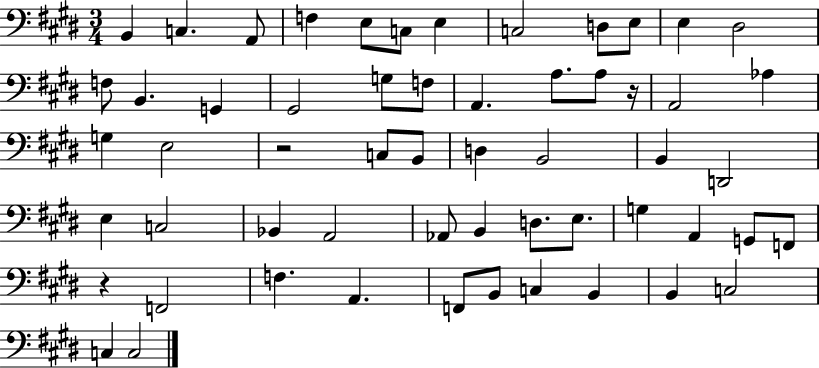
X:1
T:
M:3/4
L:1/8
K:E clef=bass
B,,2 =C,3 A,, | =F,2 E, =C, E,2 | =C,4 =D, E, | E,2 D,4 |
=F, B,,3 =G,,2 | G,,4 =G, =F, | A,,3 A,3/2 A, z/2 | A,,4 _A,2 |
=G,2 E,4 | z4 =C, B,, | =D,2 B,,4 | B,,2 =D,,4 |
E,2 =C,4 | _B,,2 A,,4 | _A,, B,,2 =D,3/2 E,3/2 | =G,2 A,,2 =G,, =F,, |
z2 =F,,4 | =F,3 A,,3 | =F,, B,, =C,2 B,,2 | B,,2 =C,4 |
=C,2 =C,4 |]